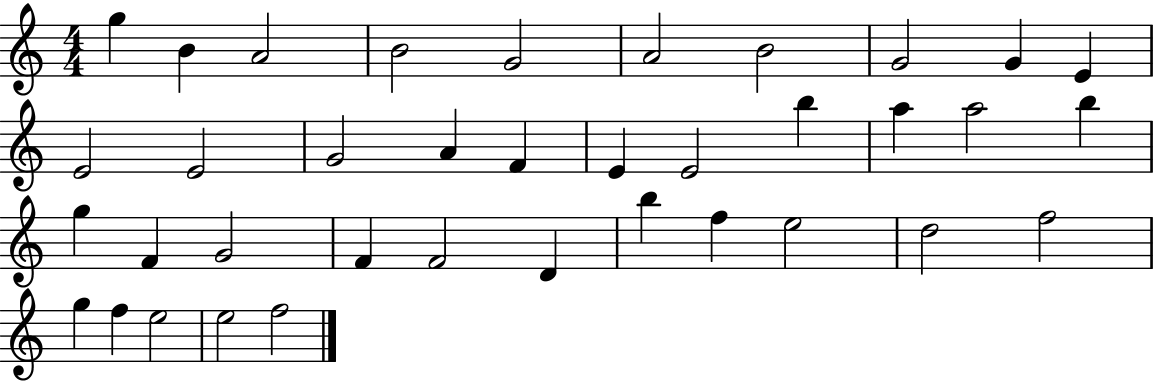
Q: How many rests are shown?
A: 0